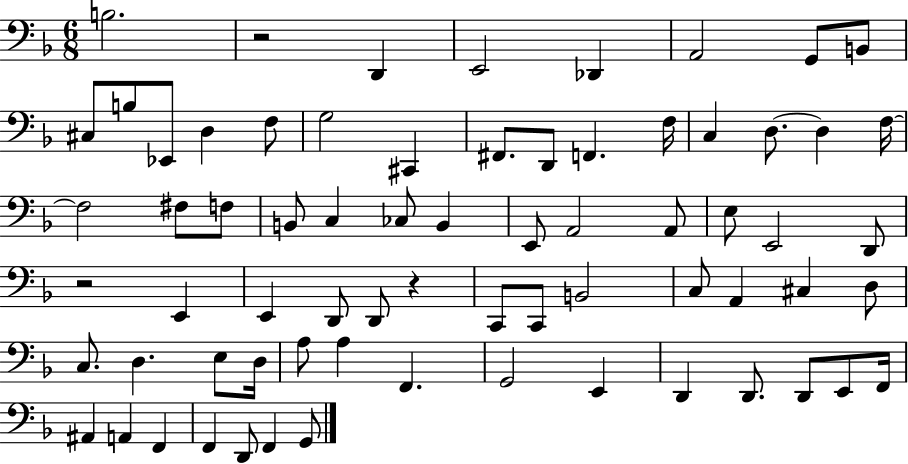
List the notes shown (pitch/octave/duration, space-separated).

B3/h. R/h D2/q E2/h Db2/q A2/h G2/e B2/e C#3/e B3/e Eb2/e D3/q F3/e G3/h C#2/q F#2/e. D2/e F2/q. F3/s C3/q D3/e. D3/q F3/s F3/h F#3/e F3/e B2/e C3/q Cb3/e B2/q E2/e A2/h A2/e E3/e E2/h D2/e R/h E2/q E2/q D2/e D2/e R/q C2/e C2/e B2/h C3/e A2/q C#3/q D3/e C3/e. D3/q. E3/e D3/s A3/e A3/q F2/q. G2/h E2/q D2/q D2/e. D2/e E2/e F2/s A#2/q A2/q F2/q F2/q D2/e F2/q G2/e